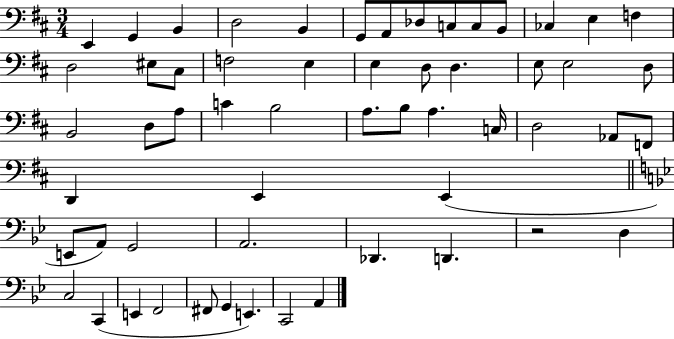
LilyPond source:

{
  \clef bass
  \numericTimeSignature
  \time 3/4
  \key d \major
  e,4 g,4 b,4 | d2 b,4 | g,8 a,8 des8 c8 c8 b,8 | ces4 e4 f4 | \break d2 eis8 cis8 | f2 e4 | e4 d8 d4. | e8 e2 d8 | \break b,2 d8 a8 | c'4 b2 | a8. b8 a4. c16 | d2 aes,8 f,8 | \break d,4 e,4 e,4( | \bar "||" \break \key bes \major e,8 a,8) g,2 | a,2. | des,4. d,4. | r2 d4 | \break c2 c,4( | e,4 f,2 | fis,8 g,4 e,4.) | c,2 a,4 | \break \bar "|."
}